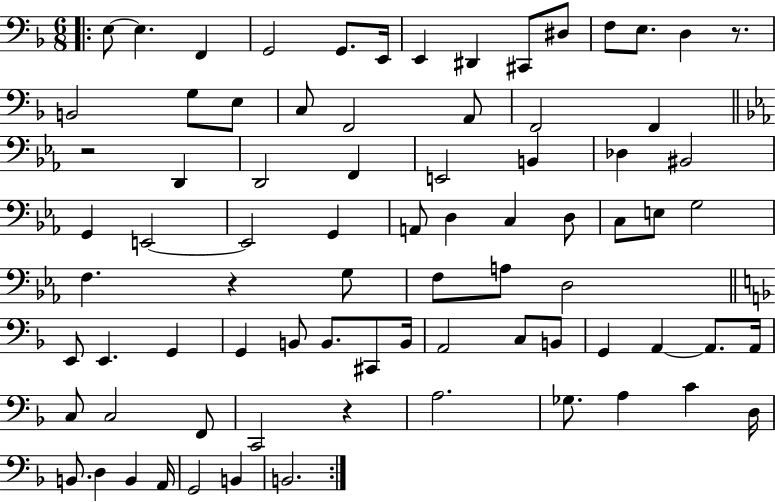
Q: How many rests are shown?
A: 4